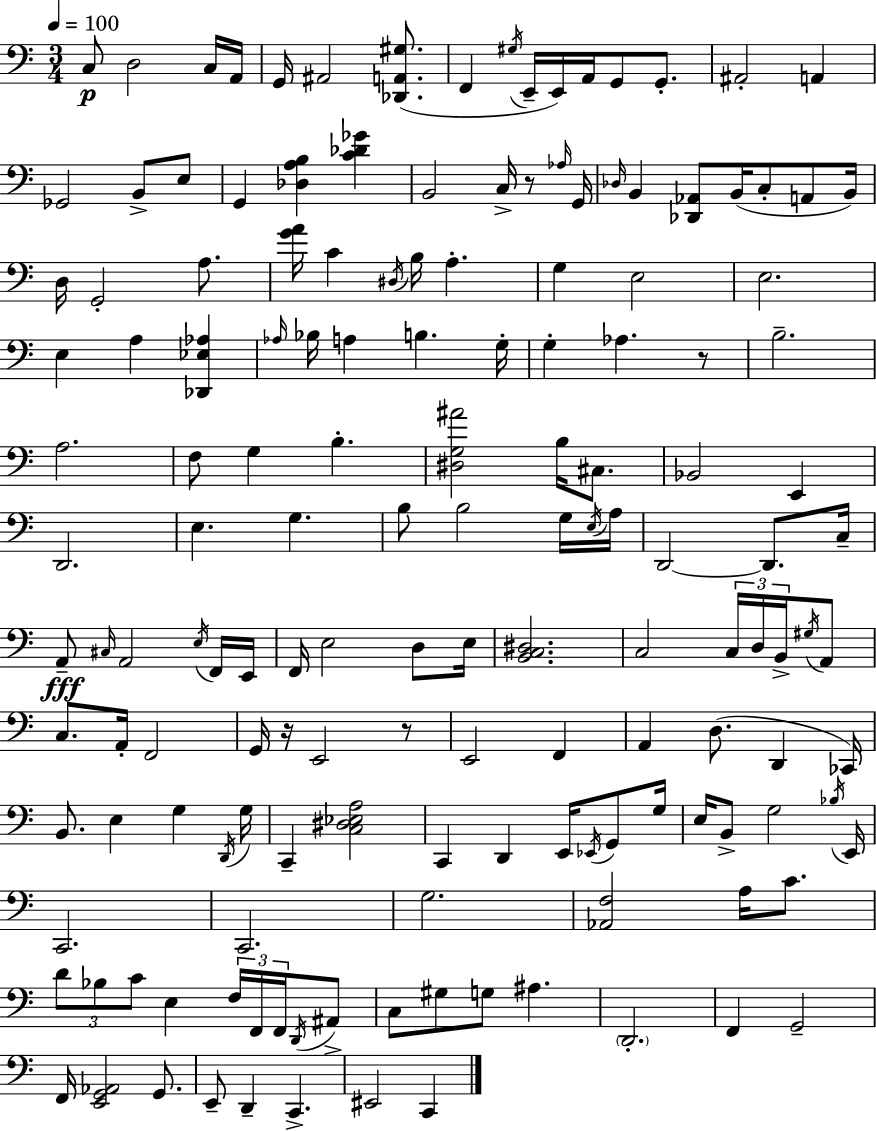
X:1
T:
M:3/4
L:1/8
Q:1/4=100
K:Am clef=bass
!p!C, D,4 C,/2 A,,/2 | G,,/2 ^A,,4 ([_D,,=A,,^G,]3/2 | F,,2 {/^G,/2} !tenuto!E,,/2 E,,/2) A,,/2 =G,, .=G,,3/2 | .^A,,4 =A,,2 |
_G,,4 !accent!B,, E, | G,,2 [_D,A,B,]2 [C_D_G]2 | B,,4 !accent!C,/2 z {_A,/2} G,,/2 | {_D,/2} B,,2 [_D,,_A,,] (B,,/2 .C, =A,, B,,/2) |
D,/2 .G,,4 A,3/2 | [GA]/2 C2 {/^D,/2} B,/2 .A,3 | G,2 E,4 | E,6 |
E,2 A,2 [_D,,_E,_A,]2 | {_A,/2} _B,/2 =A,2 =B,3 .G,/2 | .G,2 _A,3 z | !tenuto!B,6 |
A,6 | F, G,2 .B,3 | [^D,G,^A]4 B,/2 ^C,3/2 | _B,,4 E,,2 |
D,,6 | E,3 G,3 | B, B,4 G,/2 {/E,/2} A,/2 | D,,4- D,,3/2 !tenuto!C,/2 |
!fff!!tenuto!A,, {^C,/2} A,,4 {/E,/2} F,,/2 E,,/2 | F,,/2 E,4 D, E,/2 | [B,,C,^D,]6 | C,4 (3C,/2 D,/2 !accent!B,,/2 {/^G,/2} A,, |
C,3/2 .A,,/2 F,,4 | G,,/2 z/2 E,,4 z | E,,4 F,,2 | A,,2 (D,3/2 D,,2 _C,,/2) |
B,,3/2 E,2 G,2 {/D,,/2} G,/2 | !tenuto!C,,2 [C,^D,_E,A,]4 | C,,2 D,,2 E,,/2 {/_E,,/2} G,, G,/2 | E,/2 !accent!B,, G,4 {/_B,/2} E,,/2 |
C,,6 | C,,6 | G,6 | [_A,,F,]4 =A,/2 C3/2 |
(3D _B, C E,2 (3F,/2 F,,/2 F,,/2 {/D,,/2} !accent!^A,, | C, ^G, =G, ^A,3 | .D,,6 | F,,2 !tenuto!G,,4 |
F,,/2 [E,,G,,_A,,]4 G,,3/2 | !tenuto!E,, !tenuto!D,,2 !accent!C,,3 | ^E,,4 C,,2 |]